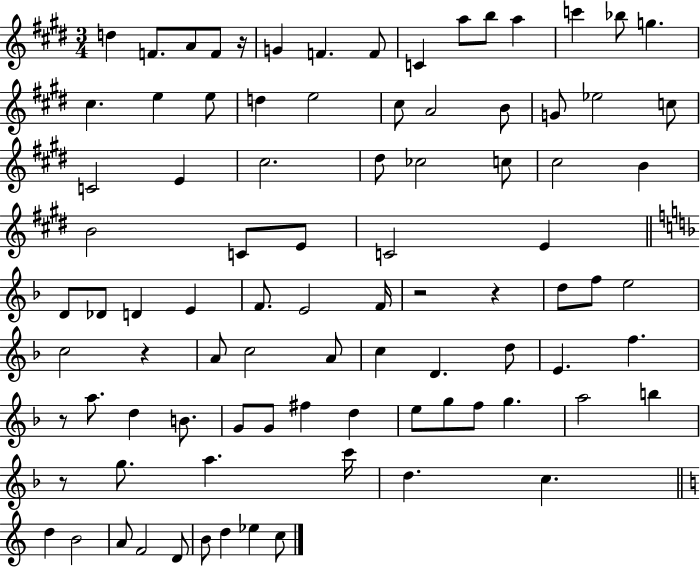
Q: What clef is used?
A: treble